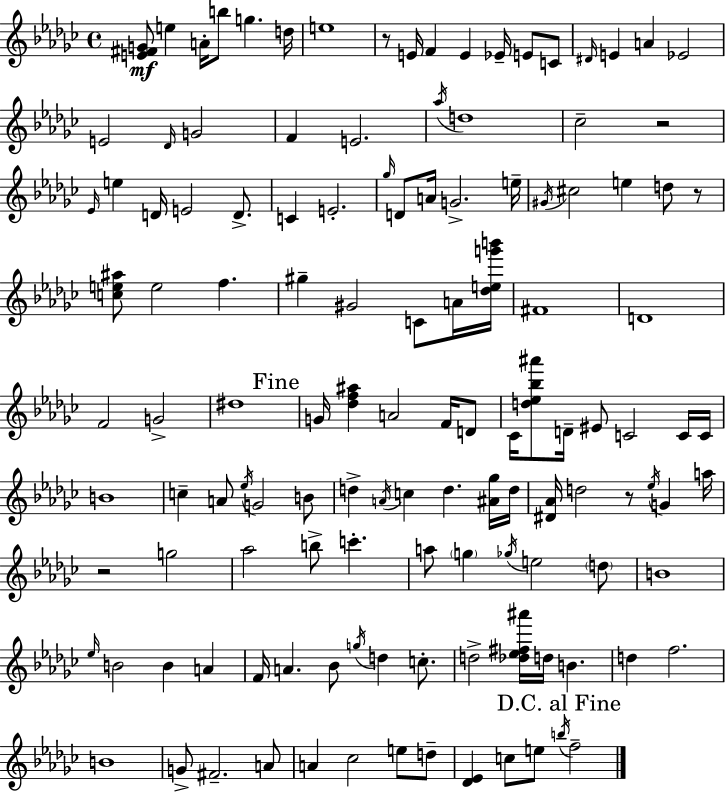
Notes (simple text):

[E4,F#4,G4]/e E5/q A4/s B5/e G5/q. D5/s E5/w R/e E4/s F4/q E4/q Eb4/s E4/e C4/e {D#4/s} E4/q A4/q Eb4/h E4/h {Db4/s} G4/h F4/q E4/h. {Ab5/s} D5/w Cb5/h R/h {Eb4/s} E5/q D4/s E4/h D4/e. C4/q E4/h. {Gb5/s} D4/e A4/s G4/h. E5/s {G#4/s} C#5/h E5/q D5/e R/e [C5,E5,A#5]/e E5/h F5/q. G#5/q G#4/h C4/e A4/s [Db5,E5,G6,B6]/s F#4/w D4/w F4/h G4/h D#5/w G4/s [Db5,F5,A#5]/q A4/h F4/s D4/e Cb4/s [D5,Eb5,Bb5,A#6]/e D4/s E#4/e C4/h C4/s C4/s B4/w C5/q A4/e {Eb5/s} G4/h B4/e D5/q {A4/s} C5/q D5/q. [A#4,Gb5]/s D5/s [D#4,Ab4]/s D5/h R/e {Eb5/s} G4/q A5/s R/h G5/h Ab5/h B5/e C6/q. A5/e G5/q {Gb5/s} E5/h D5/e B4/w {Eb5/s} B4/h B4/q A4/q F4/s A4/q. Bb4/e {G5/s} D5/q C5/e. D5/h [Db5,Eb5,F#5,A#6]/s D5/s B4/q. D5/q F5/h. B4/w G4/e F#4/h. A4/e A4/q Cb5/h E5/e D5/e [Db4,Eb4]/q C5/e E5/e {B5/s} F5/h